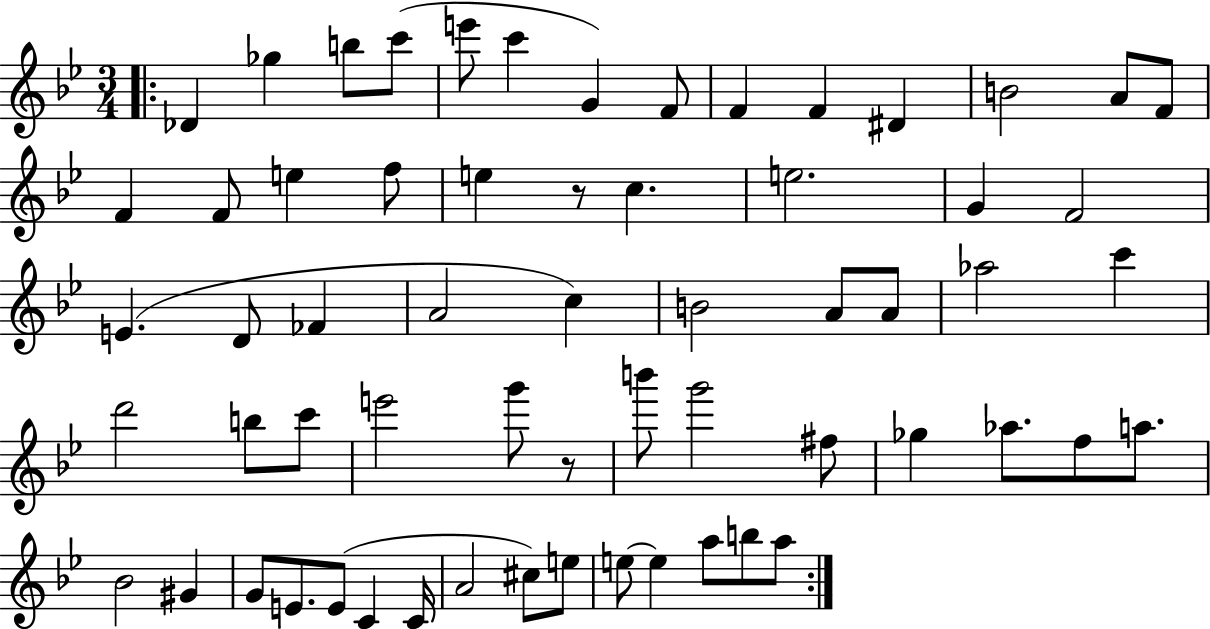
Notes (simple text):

Db4/q Gb5/q B5/e C6/e E6/e C6/q G4/q F4/e F4/q F4/q D#4/q B4/h A4/e F4/e F4/q F4/e E5/q F5/e E5/q R/e C5/q. E5/h. G4/q F4/h E4/q. D4/e Fb4/q A4/h C5/q B4/h A4/e A4/e Ab5/h C6/q D6/h B5/e C6/e E6/h G6/e R/e B6/e G6/h F#5/e Gb5/q Ab5/e. F5/e A5/e. Bb4/h G#4/q G4/e E4/e. E4/e C4/q C4/s A4/h C#5/e E5/e E5/e E5/q A5/e B5/e A5/e